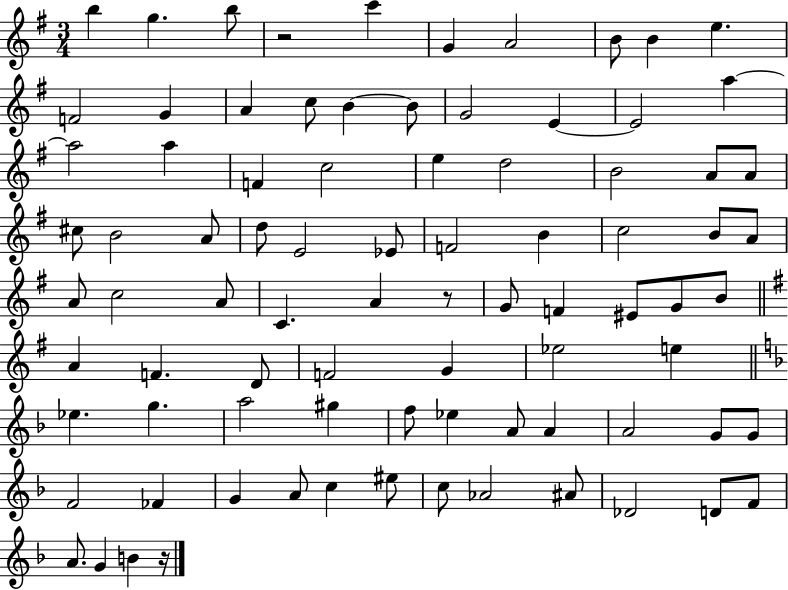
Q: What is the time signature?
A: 3/4